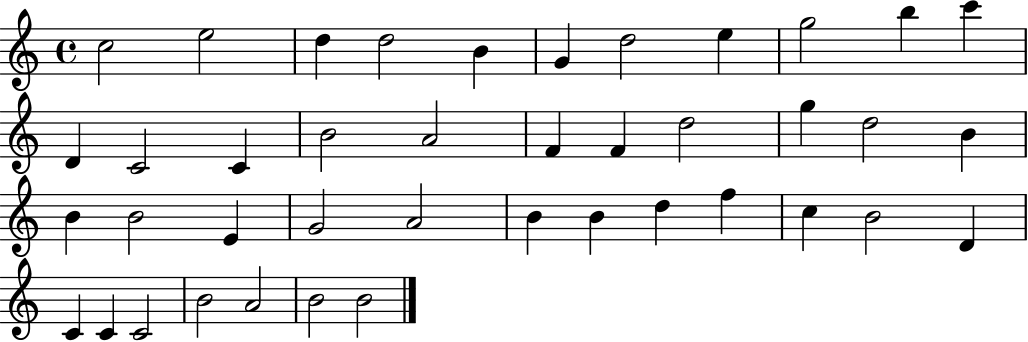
{
  \clef treble
  \time 4/4
  \defaultTimeSignature
  \key c \major
  c''2 e''2 | d''4 d''2 b'4 | g'4 d''2 e''4 | g''2 b''4 c'''4 | \break d'4 c'2 c'4 | b'2 a'2 | f'4 f'4 d''2 | g''4 d''2 b'4 | \break b'4 b'2 e'4 | g'2 a'2 | b'4 b'4 d''4 f''4 | c''4 b'2 d'4 | \break c'4 c'4 c'2 | b'2 a'2 | b'2 b'2 | \bar "|."
}